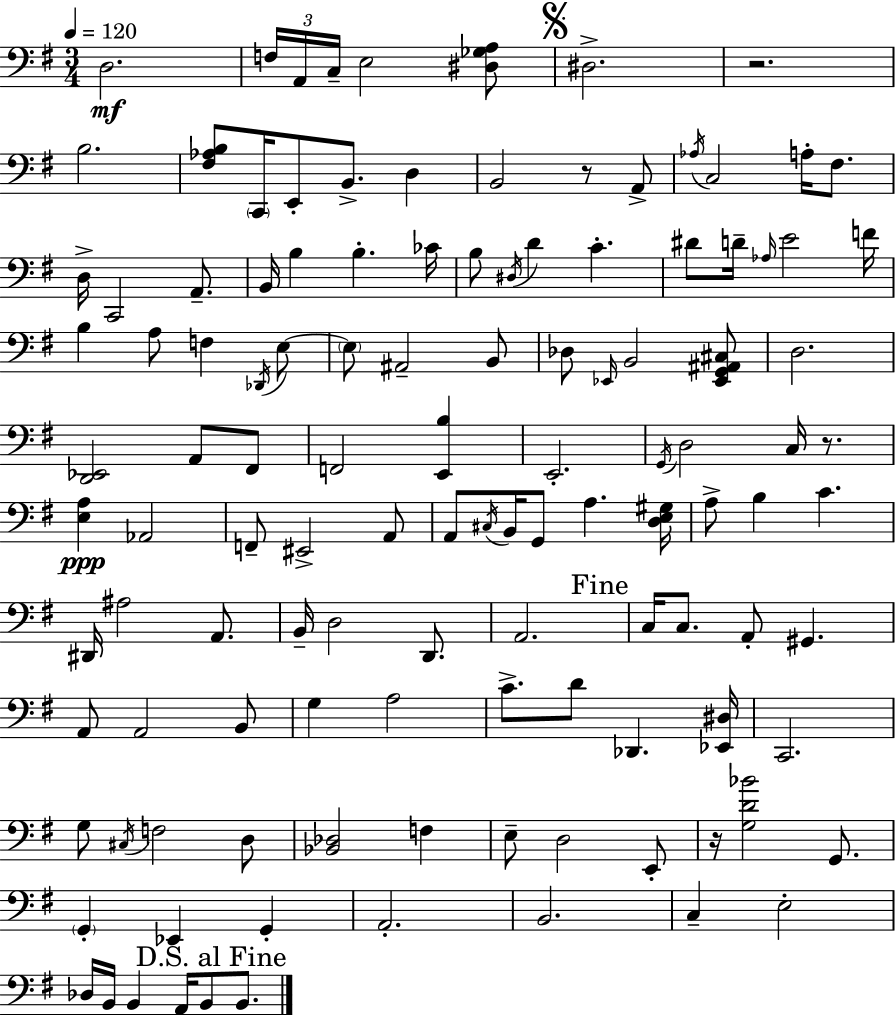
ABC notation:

X:1
T:
M:3/4
L:1/8
Q:1/4=120
K:Em clef=bass
!mf!D,6 | (3=F,/2 A,,/2 !tenuto!C,/2 E,4 [^D,_G,A,] !segno!| !accent!^D,6 | z6 |
B,6 | [F,_A,B,] C,,/2 .E,, !accent!B,,3/2 D,2 | B,,4 z !accent!A,, | {/_A,/2} C,4 .=A,/2 F,3/2 |
!accent!D,/2 C,,4 !tenuto!A,,3/2 | B,,/2 B,2 .B,3 _C/2 | B, {/^D,/2} =D2 .C3 | ^D !tenuto!=D/2 {_A,/2} E4 =F/2 |
B,2 A, =F,2 {/_D,,/2} E,- | E, !tenuto!^A,,4 B,, | _D, {_E,,/2} B,,4 [_E,,G,,^A,,^C,] | D,6 |
[D,,_E,,]4 A,, F,, | =F,,4 [E,,B,]2 | .E,,6 | {/G,,/2} D,4 C,/2 z3/2 |
!ppp![E,A,]2 _A,,4 | !tenuto!=F,, !accent!^E,,4 A,, | A,, {/^C,/2} B,,/2 G,, A,3 [D,E,^G,]/2 | !accent!A, B,2 C3 |
^D,,/2 ^A,4 =A,,3/2 | !tenuto!B,,/2 D,4 D,,3/2 | A,,6 "^Fine"| C,/2 C,3/2 .A,, ^G,,3 |
A,, A,,4 B,, | G,2 A,4 | !accent!C3/2 D _D,,3 [_E,,^D,]/2 | C,,6 |
G, {/^C,/2} =F,4 D, | [_B,,_D,]4 =F,2 | !tenuto!E, D,4 .E,, | z/2 [G,D_B]4 G,,3/2 |
.G,,2 _E,,2 .G,,2 | .A,,6 | B,,6 | !tenuto!C,2 .E,4 |
_D,/2 B,,/2 B,,2 A,,/2 B,, B,,3/2 "^D.S. al Fine"|]